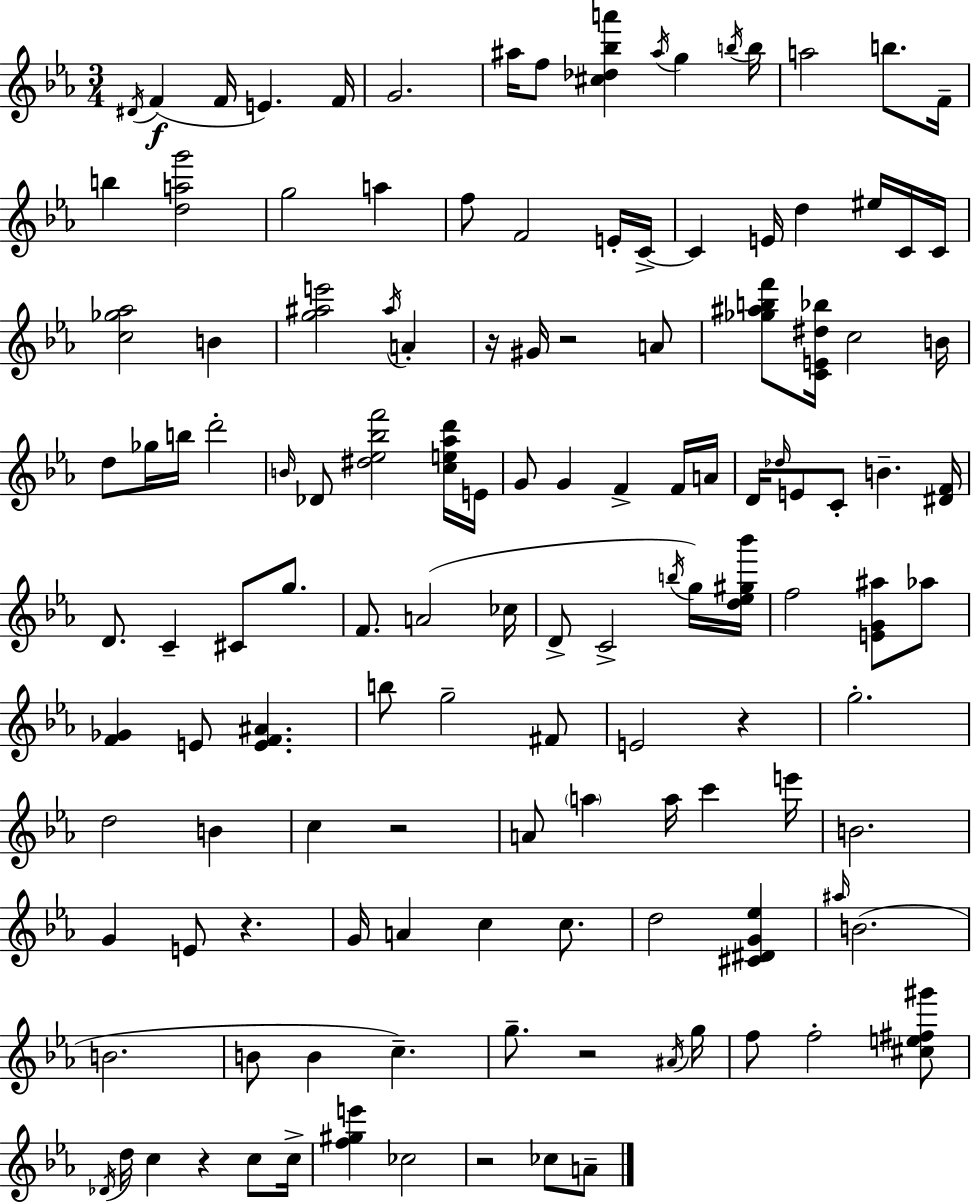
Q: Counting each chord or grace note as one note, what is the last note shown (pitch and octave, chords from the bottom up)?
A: A4